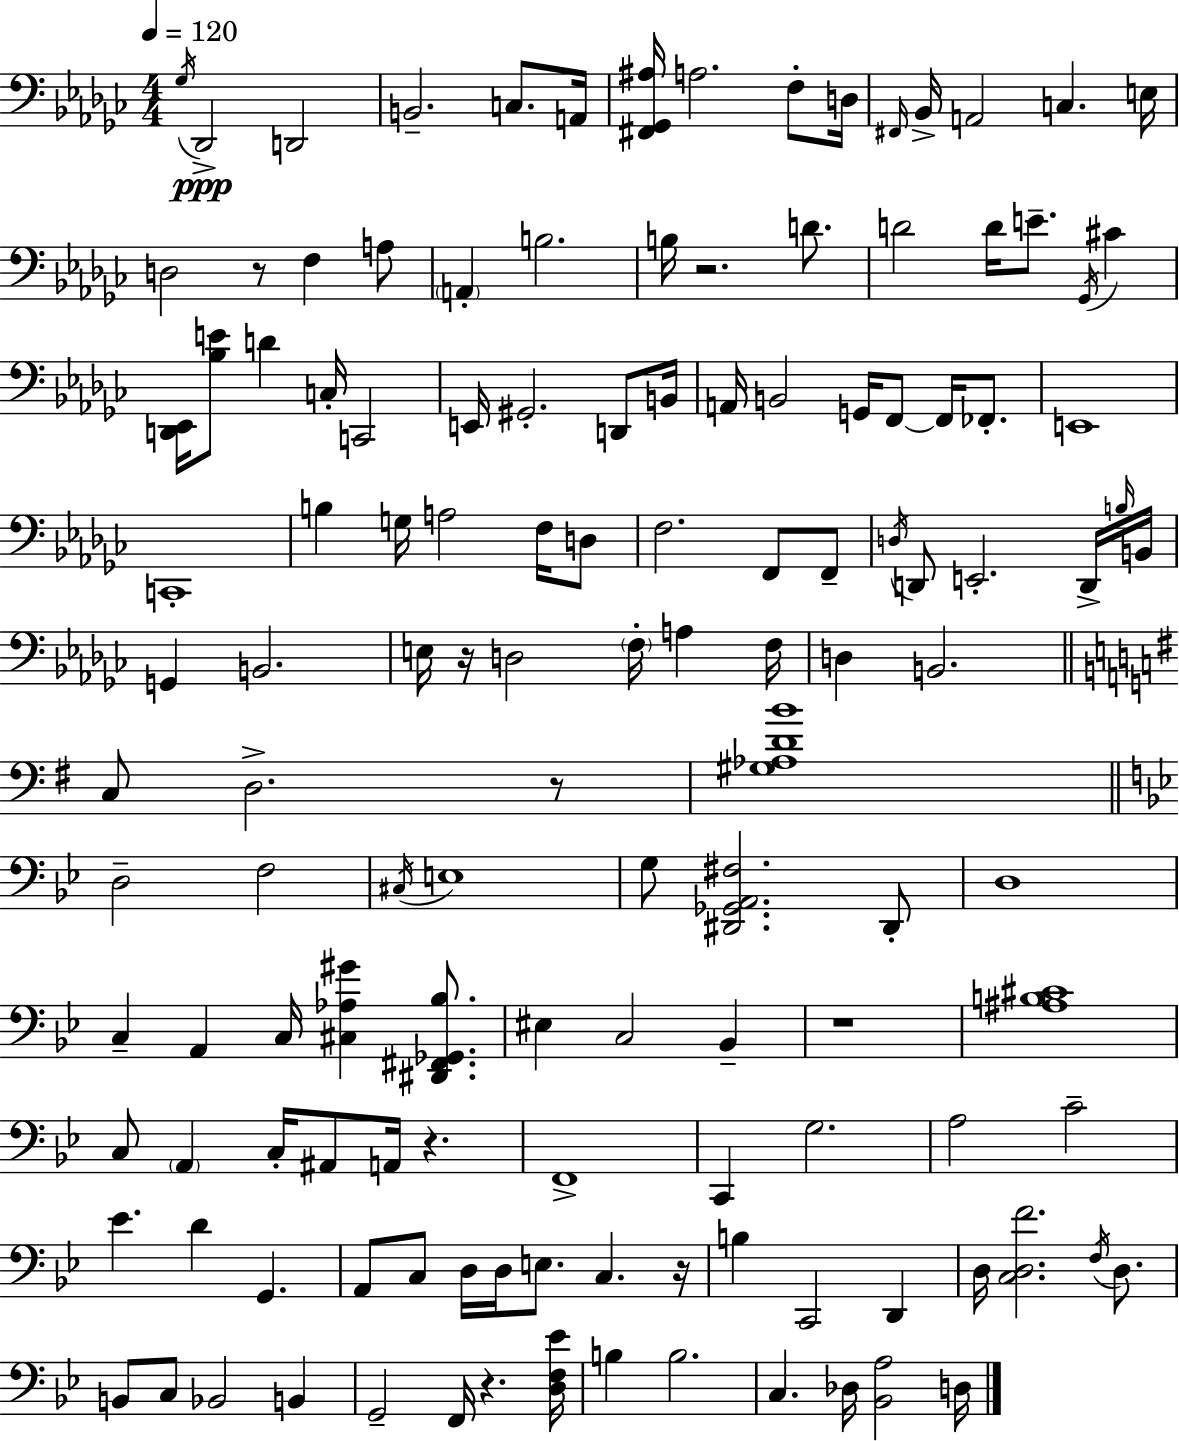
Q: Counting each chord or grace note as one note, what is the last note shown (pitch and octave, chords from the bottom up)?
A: D3